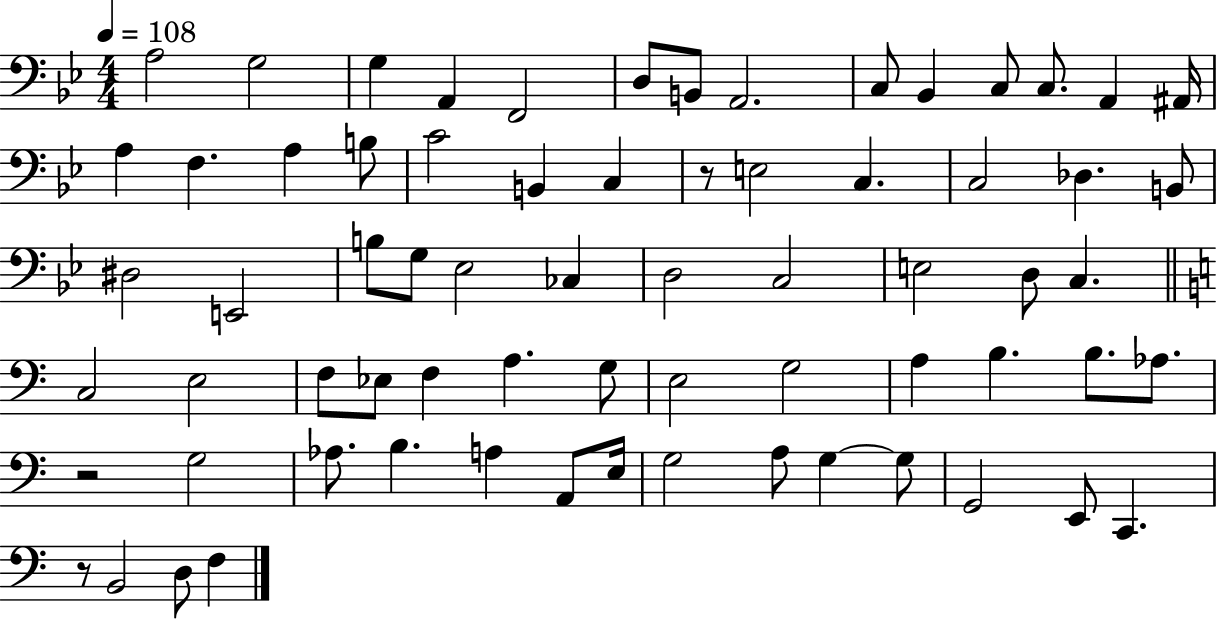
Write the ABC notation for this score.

X:1
T:
M:4/4
L:1/8
Q:1/4=108
K:Bb clef=bass
A,4 G,4 | G,2 A,,2 F,,4 | D, =B,, A,,6 | C, B,,2 C, C,3/2 A,,2 ^A,,/2 |
A,2 F,3 A,2 =B, | C4 =B,,2 C,2 | z =E,4 C,3 | C,4 _D,3 =B,, |
^D,4 =E,,4 | =B, G, E,4 _C,2 | D,4 C,4 | =E,4 D, C,3 ||
K:Am clef=bass
C,4 E,4 | F, _E, F,2 A,3 G, | E,4 G,4 | A,2 B,3 B,3/2 _A,3/2 |
z4 G,4 | _A,3/2 B,3 =A,2 =A,, E,/2 | G,4 A, G,2- G, | G,,4 E,, C,,3 |
z B,,4 D, F,2 |]